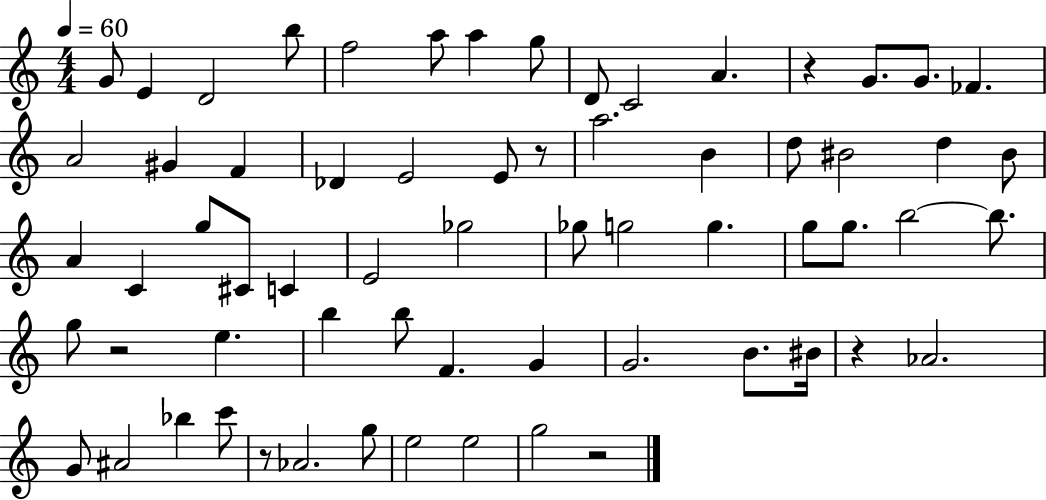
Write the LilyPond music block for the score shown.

{
  \clef treble
  \numericTimeSignature
  \time 4/4
  \key c \major
  \tempo 4 = 60
  g'8 e'4 d'2 b''8 | f''2 a''8 a''4 g''8 | d'8 c'2 a'4. | r4 g'8. g'8. fes'4. | \break a'2 gis'4 f'4 | des'4 e'2 e'8 r8 | a''2. b'4 | d''8 bis'2 d''4 bis'8 | \break a'4 c'4 g''8 cis'8 c'4 | e'2 ges''2 | ges''8 g''2 g''4. | g''8 g''8. b''2~ b''8. | \break g''8 r2 e''4. | b''4 b''8 f'4. g'4 | g'2. b'8. bis'16 | r4 aes'2. | \break g'8 ais'2 bes''4 c'''8 | r8 aes'2. g''8 | e''2 e''2 | g''2 r2 | \break \bar "|."
}